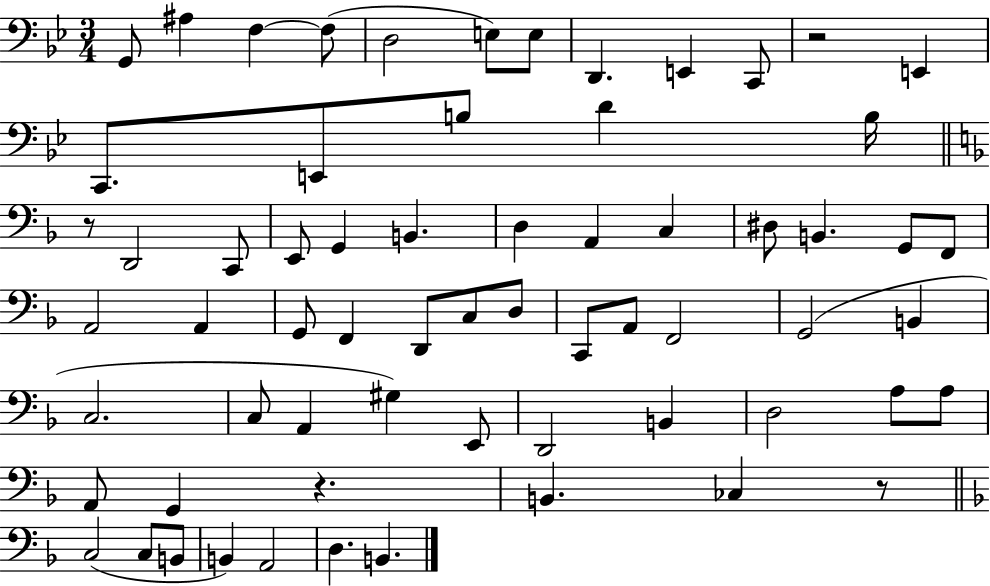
G2/e A#3/q F3/q F3/e D3/h E3/e E3/e D2/q. E2/q C2/e R/h E2/q C2/e. E2/e B3/e D4/q B3/s R/e D2/h C2/e E2/e G2/q B2/q. D3/q A2/q C3/q D#3/e B2/q. G2/e F2/e A2/h A2/q G2/e F2/q D2/e C3/e D3/e C2/e A2/e F2/h G2/h B2/q C3/h. C3/e A2/q G#3/q E2/e D2/h B2/q D3/h A3/e A3/e A2/e G2/q R/q. B2/q. Cb3/q R/e C3/h C3/e B2/e B2/q A2/h D3/q. B2/q.